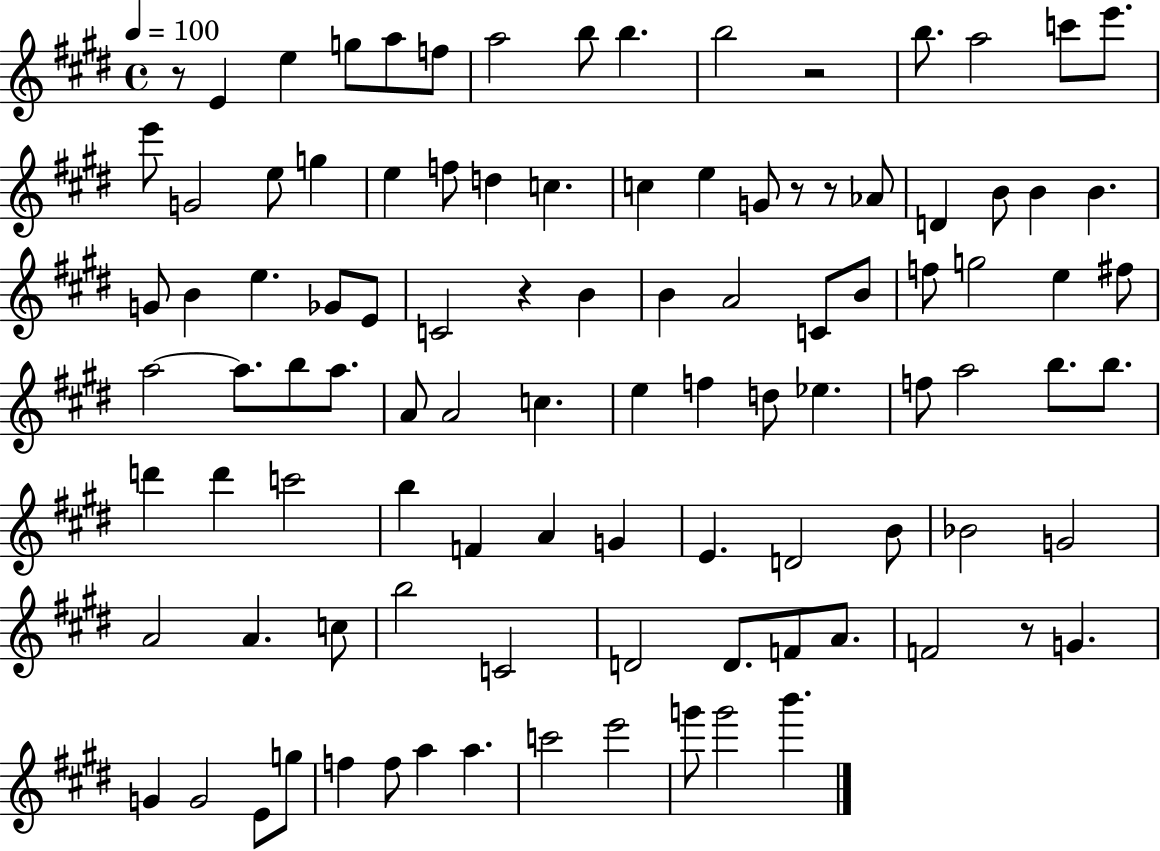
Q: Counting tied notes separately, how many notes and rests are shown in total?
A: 101